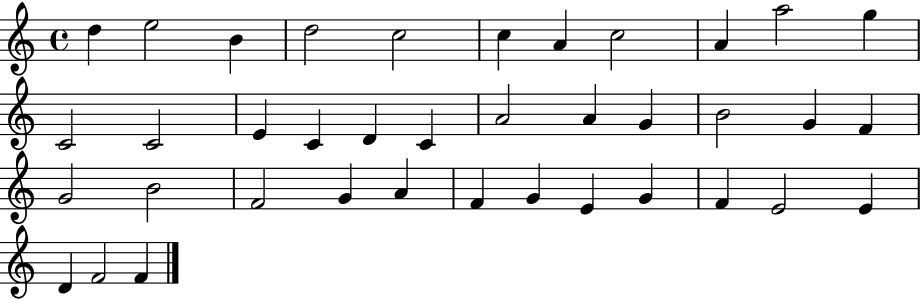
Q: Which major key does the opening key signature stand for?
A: C major